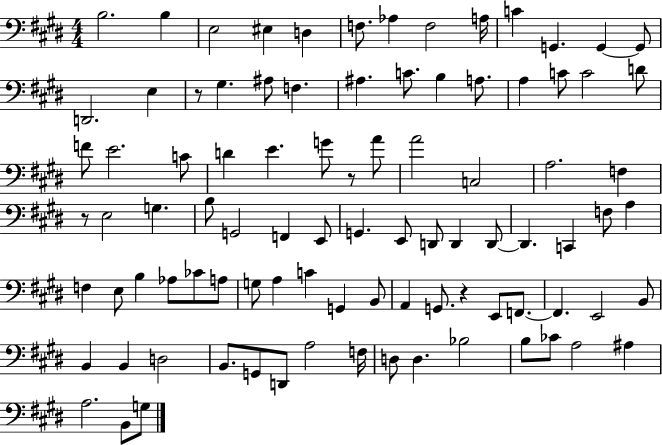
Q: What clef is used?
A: bass